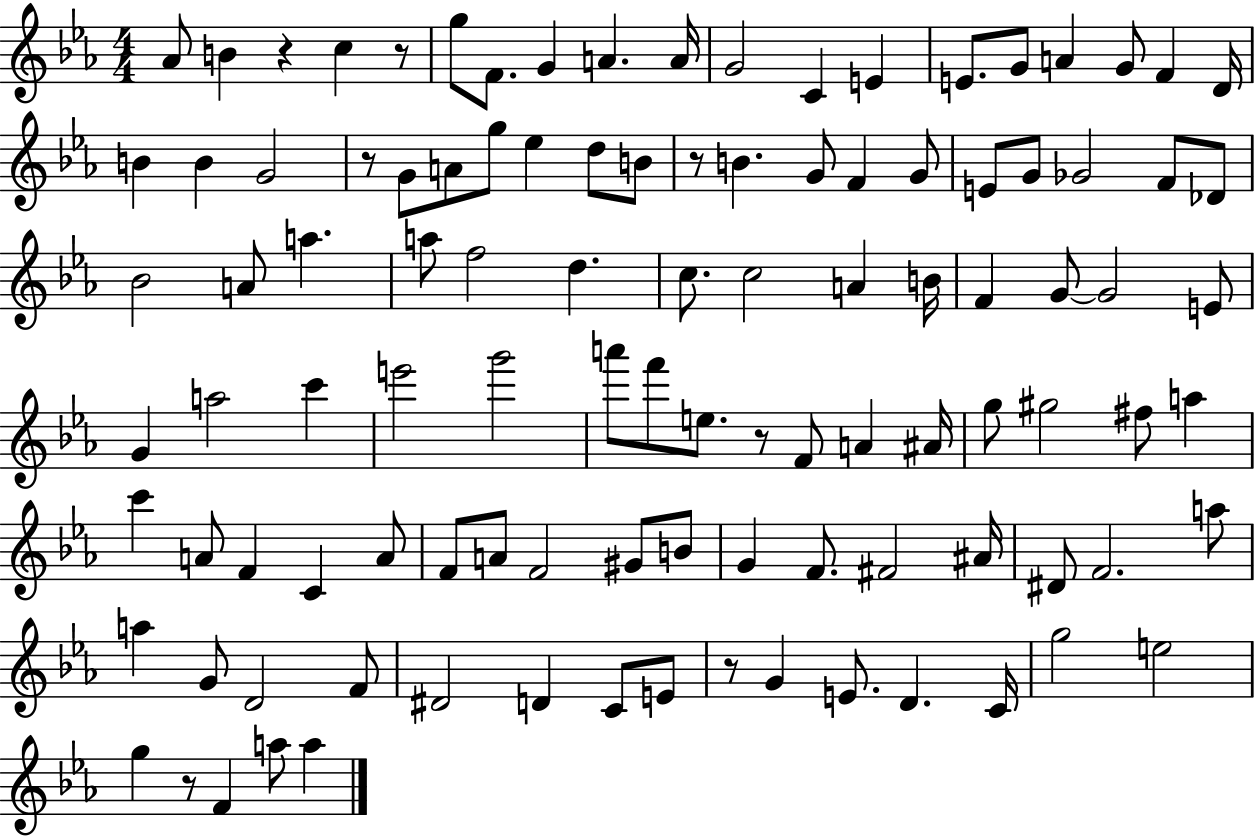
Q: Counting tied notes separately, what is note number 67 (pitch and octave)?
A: F4